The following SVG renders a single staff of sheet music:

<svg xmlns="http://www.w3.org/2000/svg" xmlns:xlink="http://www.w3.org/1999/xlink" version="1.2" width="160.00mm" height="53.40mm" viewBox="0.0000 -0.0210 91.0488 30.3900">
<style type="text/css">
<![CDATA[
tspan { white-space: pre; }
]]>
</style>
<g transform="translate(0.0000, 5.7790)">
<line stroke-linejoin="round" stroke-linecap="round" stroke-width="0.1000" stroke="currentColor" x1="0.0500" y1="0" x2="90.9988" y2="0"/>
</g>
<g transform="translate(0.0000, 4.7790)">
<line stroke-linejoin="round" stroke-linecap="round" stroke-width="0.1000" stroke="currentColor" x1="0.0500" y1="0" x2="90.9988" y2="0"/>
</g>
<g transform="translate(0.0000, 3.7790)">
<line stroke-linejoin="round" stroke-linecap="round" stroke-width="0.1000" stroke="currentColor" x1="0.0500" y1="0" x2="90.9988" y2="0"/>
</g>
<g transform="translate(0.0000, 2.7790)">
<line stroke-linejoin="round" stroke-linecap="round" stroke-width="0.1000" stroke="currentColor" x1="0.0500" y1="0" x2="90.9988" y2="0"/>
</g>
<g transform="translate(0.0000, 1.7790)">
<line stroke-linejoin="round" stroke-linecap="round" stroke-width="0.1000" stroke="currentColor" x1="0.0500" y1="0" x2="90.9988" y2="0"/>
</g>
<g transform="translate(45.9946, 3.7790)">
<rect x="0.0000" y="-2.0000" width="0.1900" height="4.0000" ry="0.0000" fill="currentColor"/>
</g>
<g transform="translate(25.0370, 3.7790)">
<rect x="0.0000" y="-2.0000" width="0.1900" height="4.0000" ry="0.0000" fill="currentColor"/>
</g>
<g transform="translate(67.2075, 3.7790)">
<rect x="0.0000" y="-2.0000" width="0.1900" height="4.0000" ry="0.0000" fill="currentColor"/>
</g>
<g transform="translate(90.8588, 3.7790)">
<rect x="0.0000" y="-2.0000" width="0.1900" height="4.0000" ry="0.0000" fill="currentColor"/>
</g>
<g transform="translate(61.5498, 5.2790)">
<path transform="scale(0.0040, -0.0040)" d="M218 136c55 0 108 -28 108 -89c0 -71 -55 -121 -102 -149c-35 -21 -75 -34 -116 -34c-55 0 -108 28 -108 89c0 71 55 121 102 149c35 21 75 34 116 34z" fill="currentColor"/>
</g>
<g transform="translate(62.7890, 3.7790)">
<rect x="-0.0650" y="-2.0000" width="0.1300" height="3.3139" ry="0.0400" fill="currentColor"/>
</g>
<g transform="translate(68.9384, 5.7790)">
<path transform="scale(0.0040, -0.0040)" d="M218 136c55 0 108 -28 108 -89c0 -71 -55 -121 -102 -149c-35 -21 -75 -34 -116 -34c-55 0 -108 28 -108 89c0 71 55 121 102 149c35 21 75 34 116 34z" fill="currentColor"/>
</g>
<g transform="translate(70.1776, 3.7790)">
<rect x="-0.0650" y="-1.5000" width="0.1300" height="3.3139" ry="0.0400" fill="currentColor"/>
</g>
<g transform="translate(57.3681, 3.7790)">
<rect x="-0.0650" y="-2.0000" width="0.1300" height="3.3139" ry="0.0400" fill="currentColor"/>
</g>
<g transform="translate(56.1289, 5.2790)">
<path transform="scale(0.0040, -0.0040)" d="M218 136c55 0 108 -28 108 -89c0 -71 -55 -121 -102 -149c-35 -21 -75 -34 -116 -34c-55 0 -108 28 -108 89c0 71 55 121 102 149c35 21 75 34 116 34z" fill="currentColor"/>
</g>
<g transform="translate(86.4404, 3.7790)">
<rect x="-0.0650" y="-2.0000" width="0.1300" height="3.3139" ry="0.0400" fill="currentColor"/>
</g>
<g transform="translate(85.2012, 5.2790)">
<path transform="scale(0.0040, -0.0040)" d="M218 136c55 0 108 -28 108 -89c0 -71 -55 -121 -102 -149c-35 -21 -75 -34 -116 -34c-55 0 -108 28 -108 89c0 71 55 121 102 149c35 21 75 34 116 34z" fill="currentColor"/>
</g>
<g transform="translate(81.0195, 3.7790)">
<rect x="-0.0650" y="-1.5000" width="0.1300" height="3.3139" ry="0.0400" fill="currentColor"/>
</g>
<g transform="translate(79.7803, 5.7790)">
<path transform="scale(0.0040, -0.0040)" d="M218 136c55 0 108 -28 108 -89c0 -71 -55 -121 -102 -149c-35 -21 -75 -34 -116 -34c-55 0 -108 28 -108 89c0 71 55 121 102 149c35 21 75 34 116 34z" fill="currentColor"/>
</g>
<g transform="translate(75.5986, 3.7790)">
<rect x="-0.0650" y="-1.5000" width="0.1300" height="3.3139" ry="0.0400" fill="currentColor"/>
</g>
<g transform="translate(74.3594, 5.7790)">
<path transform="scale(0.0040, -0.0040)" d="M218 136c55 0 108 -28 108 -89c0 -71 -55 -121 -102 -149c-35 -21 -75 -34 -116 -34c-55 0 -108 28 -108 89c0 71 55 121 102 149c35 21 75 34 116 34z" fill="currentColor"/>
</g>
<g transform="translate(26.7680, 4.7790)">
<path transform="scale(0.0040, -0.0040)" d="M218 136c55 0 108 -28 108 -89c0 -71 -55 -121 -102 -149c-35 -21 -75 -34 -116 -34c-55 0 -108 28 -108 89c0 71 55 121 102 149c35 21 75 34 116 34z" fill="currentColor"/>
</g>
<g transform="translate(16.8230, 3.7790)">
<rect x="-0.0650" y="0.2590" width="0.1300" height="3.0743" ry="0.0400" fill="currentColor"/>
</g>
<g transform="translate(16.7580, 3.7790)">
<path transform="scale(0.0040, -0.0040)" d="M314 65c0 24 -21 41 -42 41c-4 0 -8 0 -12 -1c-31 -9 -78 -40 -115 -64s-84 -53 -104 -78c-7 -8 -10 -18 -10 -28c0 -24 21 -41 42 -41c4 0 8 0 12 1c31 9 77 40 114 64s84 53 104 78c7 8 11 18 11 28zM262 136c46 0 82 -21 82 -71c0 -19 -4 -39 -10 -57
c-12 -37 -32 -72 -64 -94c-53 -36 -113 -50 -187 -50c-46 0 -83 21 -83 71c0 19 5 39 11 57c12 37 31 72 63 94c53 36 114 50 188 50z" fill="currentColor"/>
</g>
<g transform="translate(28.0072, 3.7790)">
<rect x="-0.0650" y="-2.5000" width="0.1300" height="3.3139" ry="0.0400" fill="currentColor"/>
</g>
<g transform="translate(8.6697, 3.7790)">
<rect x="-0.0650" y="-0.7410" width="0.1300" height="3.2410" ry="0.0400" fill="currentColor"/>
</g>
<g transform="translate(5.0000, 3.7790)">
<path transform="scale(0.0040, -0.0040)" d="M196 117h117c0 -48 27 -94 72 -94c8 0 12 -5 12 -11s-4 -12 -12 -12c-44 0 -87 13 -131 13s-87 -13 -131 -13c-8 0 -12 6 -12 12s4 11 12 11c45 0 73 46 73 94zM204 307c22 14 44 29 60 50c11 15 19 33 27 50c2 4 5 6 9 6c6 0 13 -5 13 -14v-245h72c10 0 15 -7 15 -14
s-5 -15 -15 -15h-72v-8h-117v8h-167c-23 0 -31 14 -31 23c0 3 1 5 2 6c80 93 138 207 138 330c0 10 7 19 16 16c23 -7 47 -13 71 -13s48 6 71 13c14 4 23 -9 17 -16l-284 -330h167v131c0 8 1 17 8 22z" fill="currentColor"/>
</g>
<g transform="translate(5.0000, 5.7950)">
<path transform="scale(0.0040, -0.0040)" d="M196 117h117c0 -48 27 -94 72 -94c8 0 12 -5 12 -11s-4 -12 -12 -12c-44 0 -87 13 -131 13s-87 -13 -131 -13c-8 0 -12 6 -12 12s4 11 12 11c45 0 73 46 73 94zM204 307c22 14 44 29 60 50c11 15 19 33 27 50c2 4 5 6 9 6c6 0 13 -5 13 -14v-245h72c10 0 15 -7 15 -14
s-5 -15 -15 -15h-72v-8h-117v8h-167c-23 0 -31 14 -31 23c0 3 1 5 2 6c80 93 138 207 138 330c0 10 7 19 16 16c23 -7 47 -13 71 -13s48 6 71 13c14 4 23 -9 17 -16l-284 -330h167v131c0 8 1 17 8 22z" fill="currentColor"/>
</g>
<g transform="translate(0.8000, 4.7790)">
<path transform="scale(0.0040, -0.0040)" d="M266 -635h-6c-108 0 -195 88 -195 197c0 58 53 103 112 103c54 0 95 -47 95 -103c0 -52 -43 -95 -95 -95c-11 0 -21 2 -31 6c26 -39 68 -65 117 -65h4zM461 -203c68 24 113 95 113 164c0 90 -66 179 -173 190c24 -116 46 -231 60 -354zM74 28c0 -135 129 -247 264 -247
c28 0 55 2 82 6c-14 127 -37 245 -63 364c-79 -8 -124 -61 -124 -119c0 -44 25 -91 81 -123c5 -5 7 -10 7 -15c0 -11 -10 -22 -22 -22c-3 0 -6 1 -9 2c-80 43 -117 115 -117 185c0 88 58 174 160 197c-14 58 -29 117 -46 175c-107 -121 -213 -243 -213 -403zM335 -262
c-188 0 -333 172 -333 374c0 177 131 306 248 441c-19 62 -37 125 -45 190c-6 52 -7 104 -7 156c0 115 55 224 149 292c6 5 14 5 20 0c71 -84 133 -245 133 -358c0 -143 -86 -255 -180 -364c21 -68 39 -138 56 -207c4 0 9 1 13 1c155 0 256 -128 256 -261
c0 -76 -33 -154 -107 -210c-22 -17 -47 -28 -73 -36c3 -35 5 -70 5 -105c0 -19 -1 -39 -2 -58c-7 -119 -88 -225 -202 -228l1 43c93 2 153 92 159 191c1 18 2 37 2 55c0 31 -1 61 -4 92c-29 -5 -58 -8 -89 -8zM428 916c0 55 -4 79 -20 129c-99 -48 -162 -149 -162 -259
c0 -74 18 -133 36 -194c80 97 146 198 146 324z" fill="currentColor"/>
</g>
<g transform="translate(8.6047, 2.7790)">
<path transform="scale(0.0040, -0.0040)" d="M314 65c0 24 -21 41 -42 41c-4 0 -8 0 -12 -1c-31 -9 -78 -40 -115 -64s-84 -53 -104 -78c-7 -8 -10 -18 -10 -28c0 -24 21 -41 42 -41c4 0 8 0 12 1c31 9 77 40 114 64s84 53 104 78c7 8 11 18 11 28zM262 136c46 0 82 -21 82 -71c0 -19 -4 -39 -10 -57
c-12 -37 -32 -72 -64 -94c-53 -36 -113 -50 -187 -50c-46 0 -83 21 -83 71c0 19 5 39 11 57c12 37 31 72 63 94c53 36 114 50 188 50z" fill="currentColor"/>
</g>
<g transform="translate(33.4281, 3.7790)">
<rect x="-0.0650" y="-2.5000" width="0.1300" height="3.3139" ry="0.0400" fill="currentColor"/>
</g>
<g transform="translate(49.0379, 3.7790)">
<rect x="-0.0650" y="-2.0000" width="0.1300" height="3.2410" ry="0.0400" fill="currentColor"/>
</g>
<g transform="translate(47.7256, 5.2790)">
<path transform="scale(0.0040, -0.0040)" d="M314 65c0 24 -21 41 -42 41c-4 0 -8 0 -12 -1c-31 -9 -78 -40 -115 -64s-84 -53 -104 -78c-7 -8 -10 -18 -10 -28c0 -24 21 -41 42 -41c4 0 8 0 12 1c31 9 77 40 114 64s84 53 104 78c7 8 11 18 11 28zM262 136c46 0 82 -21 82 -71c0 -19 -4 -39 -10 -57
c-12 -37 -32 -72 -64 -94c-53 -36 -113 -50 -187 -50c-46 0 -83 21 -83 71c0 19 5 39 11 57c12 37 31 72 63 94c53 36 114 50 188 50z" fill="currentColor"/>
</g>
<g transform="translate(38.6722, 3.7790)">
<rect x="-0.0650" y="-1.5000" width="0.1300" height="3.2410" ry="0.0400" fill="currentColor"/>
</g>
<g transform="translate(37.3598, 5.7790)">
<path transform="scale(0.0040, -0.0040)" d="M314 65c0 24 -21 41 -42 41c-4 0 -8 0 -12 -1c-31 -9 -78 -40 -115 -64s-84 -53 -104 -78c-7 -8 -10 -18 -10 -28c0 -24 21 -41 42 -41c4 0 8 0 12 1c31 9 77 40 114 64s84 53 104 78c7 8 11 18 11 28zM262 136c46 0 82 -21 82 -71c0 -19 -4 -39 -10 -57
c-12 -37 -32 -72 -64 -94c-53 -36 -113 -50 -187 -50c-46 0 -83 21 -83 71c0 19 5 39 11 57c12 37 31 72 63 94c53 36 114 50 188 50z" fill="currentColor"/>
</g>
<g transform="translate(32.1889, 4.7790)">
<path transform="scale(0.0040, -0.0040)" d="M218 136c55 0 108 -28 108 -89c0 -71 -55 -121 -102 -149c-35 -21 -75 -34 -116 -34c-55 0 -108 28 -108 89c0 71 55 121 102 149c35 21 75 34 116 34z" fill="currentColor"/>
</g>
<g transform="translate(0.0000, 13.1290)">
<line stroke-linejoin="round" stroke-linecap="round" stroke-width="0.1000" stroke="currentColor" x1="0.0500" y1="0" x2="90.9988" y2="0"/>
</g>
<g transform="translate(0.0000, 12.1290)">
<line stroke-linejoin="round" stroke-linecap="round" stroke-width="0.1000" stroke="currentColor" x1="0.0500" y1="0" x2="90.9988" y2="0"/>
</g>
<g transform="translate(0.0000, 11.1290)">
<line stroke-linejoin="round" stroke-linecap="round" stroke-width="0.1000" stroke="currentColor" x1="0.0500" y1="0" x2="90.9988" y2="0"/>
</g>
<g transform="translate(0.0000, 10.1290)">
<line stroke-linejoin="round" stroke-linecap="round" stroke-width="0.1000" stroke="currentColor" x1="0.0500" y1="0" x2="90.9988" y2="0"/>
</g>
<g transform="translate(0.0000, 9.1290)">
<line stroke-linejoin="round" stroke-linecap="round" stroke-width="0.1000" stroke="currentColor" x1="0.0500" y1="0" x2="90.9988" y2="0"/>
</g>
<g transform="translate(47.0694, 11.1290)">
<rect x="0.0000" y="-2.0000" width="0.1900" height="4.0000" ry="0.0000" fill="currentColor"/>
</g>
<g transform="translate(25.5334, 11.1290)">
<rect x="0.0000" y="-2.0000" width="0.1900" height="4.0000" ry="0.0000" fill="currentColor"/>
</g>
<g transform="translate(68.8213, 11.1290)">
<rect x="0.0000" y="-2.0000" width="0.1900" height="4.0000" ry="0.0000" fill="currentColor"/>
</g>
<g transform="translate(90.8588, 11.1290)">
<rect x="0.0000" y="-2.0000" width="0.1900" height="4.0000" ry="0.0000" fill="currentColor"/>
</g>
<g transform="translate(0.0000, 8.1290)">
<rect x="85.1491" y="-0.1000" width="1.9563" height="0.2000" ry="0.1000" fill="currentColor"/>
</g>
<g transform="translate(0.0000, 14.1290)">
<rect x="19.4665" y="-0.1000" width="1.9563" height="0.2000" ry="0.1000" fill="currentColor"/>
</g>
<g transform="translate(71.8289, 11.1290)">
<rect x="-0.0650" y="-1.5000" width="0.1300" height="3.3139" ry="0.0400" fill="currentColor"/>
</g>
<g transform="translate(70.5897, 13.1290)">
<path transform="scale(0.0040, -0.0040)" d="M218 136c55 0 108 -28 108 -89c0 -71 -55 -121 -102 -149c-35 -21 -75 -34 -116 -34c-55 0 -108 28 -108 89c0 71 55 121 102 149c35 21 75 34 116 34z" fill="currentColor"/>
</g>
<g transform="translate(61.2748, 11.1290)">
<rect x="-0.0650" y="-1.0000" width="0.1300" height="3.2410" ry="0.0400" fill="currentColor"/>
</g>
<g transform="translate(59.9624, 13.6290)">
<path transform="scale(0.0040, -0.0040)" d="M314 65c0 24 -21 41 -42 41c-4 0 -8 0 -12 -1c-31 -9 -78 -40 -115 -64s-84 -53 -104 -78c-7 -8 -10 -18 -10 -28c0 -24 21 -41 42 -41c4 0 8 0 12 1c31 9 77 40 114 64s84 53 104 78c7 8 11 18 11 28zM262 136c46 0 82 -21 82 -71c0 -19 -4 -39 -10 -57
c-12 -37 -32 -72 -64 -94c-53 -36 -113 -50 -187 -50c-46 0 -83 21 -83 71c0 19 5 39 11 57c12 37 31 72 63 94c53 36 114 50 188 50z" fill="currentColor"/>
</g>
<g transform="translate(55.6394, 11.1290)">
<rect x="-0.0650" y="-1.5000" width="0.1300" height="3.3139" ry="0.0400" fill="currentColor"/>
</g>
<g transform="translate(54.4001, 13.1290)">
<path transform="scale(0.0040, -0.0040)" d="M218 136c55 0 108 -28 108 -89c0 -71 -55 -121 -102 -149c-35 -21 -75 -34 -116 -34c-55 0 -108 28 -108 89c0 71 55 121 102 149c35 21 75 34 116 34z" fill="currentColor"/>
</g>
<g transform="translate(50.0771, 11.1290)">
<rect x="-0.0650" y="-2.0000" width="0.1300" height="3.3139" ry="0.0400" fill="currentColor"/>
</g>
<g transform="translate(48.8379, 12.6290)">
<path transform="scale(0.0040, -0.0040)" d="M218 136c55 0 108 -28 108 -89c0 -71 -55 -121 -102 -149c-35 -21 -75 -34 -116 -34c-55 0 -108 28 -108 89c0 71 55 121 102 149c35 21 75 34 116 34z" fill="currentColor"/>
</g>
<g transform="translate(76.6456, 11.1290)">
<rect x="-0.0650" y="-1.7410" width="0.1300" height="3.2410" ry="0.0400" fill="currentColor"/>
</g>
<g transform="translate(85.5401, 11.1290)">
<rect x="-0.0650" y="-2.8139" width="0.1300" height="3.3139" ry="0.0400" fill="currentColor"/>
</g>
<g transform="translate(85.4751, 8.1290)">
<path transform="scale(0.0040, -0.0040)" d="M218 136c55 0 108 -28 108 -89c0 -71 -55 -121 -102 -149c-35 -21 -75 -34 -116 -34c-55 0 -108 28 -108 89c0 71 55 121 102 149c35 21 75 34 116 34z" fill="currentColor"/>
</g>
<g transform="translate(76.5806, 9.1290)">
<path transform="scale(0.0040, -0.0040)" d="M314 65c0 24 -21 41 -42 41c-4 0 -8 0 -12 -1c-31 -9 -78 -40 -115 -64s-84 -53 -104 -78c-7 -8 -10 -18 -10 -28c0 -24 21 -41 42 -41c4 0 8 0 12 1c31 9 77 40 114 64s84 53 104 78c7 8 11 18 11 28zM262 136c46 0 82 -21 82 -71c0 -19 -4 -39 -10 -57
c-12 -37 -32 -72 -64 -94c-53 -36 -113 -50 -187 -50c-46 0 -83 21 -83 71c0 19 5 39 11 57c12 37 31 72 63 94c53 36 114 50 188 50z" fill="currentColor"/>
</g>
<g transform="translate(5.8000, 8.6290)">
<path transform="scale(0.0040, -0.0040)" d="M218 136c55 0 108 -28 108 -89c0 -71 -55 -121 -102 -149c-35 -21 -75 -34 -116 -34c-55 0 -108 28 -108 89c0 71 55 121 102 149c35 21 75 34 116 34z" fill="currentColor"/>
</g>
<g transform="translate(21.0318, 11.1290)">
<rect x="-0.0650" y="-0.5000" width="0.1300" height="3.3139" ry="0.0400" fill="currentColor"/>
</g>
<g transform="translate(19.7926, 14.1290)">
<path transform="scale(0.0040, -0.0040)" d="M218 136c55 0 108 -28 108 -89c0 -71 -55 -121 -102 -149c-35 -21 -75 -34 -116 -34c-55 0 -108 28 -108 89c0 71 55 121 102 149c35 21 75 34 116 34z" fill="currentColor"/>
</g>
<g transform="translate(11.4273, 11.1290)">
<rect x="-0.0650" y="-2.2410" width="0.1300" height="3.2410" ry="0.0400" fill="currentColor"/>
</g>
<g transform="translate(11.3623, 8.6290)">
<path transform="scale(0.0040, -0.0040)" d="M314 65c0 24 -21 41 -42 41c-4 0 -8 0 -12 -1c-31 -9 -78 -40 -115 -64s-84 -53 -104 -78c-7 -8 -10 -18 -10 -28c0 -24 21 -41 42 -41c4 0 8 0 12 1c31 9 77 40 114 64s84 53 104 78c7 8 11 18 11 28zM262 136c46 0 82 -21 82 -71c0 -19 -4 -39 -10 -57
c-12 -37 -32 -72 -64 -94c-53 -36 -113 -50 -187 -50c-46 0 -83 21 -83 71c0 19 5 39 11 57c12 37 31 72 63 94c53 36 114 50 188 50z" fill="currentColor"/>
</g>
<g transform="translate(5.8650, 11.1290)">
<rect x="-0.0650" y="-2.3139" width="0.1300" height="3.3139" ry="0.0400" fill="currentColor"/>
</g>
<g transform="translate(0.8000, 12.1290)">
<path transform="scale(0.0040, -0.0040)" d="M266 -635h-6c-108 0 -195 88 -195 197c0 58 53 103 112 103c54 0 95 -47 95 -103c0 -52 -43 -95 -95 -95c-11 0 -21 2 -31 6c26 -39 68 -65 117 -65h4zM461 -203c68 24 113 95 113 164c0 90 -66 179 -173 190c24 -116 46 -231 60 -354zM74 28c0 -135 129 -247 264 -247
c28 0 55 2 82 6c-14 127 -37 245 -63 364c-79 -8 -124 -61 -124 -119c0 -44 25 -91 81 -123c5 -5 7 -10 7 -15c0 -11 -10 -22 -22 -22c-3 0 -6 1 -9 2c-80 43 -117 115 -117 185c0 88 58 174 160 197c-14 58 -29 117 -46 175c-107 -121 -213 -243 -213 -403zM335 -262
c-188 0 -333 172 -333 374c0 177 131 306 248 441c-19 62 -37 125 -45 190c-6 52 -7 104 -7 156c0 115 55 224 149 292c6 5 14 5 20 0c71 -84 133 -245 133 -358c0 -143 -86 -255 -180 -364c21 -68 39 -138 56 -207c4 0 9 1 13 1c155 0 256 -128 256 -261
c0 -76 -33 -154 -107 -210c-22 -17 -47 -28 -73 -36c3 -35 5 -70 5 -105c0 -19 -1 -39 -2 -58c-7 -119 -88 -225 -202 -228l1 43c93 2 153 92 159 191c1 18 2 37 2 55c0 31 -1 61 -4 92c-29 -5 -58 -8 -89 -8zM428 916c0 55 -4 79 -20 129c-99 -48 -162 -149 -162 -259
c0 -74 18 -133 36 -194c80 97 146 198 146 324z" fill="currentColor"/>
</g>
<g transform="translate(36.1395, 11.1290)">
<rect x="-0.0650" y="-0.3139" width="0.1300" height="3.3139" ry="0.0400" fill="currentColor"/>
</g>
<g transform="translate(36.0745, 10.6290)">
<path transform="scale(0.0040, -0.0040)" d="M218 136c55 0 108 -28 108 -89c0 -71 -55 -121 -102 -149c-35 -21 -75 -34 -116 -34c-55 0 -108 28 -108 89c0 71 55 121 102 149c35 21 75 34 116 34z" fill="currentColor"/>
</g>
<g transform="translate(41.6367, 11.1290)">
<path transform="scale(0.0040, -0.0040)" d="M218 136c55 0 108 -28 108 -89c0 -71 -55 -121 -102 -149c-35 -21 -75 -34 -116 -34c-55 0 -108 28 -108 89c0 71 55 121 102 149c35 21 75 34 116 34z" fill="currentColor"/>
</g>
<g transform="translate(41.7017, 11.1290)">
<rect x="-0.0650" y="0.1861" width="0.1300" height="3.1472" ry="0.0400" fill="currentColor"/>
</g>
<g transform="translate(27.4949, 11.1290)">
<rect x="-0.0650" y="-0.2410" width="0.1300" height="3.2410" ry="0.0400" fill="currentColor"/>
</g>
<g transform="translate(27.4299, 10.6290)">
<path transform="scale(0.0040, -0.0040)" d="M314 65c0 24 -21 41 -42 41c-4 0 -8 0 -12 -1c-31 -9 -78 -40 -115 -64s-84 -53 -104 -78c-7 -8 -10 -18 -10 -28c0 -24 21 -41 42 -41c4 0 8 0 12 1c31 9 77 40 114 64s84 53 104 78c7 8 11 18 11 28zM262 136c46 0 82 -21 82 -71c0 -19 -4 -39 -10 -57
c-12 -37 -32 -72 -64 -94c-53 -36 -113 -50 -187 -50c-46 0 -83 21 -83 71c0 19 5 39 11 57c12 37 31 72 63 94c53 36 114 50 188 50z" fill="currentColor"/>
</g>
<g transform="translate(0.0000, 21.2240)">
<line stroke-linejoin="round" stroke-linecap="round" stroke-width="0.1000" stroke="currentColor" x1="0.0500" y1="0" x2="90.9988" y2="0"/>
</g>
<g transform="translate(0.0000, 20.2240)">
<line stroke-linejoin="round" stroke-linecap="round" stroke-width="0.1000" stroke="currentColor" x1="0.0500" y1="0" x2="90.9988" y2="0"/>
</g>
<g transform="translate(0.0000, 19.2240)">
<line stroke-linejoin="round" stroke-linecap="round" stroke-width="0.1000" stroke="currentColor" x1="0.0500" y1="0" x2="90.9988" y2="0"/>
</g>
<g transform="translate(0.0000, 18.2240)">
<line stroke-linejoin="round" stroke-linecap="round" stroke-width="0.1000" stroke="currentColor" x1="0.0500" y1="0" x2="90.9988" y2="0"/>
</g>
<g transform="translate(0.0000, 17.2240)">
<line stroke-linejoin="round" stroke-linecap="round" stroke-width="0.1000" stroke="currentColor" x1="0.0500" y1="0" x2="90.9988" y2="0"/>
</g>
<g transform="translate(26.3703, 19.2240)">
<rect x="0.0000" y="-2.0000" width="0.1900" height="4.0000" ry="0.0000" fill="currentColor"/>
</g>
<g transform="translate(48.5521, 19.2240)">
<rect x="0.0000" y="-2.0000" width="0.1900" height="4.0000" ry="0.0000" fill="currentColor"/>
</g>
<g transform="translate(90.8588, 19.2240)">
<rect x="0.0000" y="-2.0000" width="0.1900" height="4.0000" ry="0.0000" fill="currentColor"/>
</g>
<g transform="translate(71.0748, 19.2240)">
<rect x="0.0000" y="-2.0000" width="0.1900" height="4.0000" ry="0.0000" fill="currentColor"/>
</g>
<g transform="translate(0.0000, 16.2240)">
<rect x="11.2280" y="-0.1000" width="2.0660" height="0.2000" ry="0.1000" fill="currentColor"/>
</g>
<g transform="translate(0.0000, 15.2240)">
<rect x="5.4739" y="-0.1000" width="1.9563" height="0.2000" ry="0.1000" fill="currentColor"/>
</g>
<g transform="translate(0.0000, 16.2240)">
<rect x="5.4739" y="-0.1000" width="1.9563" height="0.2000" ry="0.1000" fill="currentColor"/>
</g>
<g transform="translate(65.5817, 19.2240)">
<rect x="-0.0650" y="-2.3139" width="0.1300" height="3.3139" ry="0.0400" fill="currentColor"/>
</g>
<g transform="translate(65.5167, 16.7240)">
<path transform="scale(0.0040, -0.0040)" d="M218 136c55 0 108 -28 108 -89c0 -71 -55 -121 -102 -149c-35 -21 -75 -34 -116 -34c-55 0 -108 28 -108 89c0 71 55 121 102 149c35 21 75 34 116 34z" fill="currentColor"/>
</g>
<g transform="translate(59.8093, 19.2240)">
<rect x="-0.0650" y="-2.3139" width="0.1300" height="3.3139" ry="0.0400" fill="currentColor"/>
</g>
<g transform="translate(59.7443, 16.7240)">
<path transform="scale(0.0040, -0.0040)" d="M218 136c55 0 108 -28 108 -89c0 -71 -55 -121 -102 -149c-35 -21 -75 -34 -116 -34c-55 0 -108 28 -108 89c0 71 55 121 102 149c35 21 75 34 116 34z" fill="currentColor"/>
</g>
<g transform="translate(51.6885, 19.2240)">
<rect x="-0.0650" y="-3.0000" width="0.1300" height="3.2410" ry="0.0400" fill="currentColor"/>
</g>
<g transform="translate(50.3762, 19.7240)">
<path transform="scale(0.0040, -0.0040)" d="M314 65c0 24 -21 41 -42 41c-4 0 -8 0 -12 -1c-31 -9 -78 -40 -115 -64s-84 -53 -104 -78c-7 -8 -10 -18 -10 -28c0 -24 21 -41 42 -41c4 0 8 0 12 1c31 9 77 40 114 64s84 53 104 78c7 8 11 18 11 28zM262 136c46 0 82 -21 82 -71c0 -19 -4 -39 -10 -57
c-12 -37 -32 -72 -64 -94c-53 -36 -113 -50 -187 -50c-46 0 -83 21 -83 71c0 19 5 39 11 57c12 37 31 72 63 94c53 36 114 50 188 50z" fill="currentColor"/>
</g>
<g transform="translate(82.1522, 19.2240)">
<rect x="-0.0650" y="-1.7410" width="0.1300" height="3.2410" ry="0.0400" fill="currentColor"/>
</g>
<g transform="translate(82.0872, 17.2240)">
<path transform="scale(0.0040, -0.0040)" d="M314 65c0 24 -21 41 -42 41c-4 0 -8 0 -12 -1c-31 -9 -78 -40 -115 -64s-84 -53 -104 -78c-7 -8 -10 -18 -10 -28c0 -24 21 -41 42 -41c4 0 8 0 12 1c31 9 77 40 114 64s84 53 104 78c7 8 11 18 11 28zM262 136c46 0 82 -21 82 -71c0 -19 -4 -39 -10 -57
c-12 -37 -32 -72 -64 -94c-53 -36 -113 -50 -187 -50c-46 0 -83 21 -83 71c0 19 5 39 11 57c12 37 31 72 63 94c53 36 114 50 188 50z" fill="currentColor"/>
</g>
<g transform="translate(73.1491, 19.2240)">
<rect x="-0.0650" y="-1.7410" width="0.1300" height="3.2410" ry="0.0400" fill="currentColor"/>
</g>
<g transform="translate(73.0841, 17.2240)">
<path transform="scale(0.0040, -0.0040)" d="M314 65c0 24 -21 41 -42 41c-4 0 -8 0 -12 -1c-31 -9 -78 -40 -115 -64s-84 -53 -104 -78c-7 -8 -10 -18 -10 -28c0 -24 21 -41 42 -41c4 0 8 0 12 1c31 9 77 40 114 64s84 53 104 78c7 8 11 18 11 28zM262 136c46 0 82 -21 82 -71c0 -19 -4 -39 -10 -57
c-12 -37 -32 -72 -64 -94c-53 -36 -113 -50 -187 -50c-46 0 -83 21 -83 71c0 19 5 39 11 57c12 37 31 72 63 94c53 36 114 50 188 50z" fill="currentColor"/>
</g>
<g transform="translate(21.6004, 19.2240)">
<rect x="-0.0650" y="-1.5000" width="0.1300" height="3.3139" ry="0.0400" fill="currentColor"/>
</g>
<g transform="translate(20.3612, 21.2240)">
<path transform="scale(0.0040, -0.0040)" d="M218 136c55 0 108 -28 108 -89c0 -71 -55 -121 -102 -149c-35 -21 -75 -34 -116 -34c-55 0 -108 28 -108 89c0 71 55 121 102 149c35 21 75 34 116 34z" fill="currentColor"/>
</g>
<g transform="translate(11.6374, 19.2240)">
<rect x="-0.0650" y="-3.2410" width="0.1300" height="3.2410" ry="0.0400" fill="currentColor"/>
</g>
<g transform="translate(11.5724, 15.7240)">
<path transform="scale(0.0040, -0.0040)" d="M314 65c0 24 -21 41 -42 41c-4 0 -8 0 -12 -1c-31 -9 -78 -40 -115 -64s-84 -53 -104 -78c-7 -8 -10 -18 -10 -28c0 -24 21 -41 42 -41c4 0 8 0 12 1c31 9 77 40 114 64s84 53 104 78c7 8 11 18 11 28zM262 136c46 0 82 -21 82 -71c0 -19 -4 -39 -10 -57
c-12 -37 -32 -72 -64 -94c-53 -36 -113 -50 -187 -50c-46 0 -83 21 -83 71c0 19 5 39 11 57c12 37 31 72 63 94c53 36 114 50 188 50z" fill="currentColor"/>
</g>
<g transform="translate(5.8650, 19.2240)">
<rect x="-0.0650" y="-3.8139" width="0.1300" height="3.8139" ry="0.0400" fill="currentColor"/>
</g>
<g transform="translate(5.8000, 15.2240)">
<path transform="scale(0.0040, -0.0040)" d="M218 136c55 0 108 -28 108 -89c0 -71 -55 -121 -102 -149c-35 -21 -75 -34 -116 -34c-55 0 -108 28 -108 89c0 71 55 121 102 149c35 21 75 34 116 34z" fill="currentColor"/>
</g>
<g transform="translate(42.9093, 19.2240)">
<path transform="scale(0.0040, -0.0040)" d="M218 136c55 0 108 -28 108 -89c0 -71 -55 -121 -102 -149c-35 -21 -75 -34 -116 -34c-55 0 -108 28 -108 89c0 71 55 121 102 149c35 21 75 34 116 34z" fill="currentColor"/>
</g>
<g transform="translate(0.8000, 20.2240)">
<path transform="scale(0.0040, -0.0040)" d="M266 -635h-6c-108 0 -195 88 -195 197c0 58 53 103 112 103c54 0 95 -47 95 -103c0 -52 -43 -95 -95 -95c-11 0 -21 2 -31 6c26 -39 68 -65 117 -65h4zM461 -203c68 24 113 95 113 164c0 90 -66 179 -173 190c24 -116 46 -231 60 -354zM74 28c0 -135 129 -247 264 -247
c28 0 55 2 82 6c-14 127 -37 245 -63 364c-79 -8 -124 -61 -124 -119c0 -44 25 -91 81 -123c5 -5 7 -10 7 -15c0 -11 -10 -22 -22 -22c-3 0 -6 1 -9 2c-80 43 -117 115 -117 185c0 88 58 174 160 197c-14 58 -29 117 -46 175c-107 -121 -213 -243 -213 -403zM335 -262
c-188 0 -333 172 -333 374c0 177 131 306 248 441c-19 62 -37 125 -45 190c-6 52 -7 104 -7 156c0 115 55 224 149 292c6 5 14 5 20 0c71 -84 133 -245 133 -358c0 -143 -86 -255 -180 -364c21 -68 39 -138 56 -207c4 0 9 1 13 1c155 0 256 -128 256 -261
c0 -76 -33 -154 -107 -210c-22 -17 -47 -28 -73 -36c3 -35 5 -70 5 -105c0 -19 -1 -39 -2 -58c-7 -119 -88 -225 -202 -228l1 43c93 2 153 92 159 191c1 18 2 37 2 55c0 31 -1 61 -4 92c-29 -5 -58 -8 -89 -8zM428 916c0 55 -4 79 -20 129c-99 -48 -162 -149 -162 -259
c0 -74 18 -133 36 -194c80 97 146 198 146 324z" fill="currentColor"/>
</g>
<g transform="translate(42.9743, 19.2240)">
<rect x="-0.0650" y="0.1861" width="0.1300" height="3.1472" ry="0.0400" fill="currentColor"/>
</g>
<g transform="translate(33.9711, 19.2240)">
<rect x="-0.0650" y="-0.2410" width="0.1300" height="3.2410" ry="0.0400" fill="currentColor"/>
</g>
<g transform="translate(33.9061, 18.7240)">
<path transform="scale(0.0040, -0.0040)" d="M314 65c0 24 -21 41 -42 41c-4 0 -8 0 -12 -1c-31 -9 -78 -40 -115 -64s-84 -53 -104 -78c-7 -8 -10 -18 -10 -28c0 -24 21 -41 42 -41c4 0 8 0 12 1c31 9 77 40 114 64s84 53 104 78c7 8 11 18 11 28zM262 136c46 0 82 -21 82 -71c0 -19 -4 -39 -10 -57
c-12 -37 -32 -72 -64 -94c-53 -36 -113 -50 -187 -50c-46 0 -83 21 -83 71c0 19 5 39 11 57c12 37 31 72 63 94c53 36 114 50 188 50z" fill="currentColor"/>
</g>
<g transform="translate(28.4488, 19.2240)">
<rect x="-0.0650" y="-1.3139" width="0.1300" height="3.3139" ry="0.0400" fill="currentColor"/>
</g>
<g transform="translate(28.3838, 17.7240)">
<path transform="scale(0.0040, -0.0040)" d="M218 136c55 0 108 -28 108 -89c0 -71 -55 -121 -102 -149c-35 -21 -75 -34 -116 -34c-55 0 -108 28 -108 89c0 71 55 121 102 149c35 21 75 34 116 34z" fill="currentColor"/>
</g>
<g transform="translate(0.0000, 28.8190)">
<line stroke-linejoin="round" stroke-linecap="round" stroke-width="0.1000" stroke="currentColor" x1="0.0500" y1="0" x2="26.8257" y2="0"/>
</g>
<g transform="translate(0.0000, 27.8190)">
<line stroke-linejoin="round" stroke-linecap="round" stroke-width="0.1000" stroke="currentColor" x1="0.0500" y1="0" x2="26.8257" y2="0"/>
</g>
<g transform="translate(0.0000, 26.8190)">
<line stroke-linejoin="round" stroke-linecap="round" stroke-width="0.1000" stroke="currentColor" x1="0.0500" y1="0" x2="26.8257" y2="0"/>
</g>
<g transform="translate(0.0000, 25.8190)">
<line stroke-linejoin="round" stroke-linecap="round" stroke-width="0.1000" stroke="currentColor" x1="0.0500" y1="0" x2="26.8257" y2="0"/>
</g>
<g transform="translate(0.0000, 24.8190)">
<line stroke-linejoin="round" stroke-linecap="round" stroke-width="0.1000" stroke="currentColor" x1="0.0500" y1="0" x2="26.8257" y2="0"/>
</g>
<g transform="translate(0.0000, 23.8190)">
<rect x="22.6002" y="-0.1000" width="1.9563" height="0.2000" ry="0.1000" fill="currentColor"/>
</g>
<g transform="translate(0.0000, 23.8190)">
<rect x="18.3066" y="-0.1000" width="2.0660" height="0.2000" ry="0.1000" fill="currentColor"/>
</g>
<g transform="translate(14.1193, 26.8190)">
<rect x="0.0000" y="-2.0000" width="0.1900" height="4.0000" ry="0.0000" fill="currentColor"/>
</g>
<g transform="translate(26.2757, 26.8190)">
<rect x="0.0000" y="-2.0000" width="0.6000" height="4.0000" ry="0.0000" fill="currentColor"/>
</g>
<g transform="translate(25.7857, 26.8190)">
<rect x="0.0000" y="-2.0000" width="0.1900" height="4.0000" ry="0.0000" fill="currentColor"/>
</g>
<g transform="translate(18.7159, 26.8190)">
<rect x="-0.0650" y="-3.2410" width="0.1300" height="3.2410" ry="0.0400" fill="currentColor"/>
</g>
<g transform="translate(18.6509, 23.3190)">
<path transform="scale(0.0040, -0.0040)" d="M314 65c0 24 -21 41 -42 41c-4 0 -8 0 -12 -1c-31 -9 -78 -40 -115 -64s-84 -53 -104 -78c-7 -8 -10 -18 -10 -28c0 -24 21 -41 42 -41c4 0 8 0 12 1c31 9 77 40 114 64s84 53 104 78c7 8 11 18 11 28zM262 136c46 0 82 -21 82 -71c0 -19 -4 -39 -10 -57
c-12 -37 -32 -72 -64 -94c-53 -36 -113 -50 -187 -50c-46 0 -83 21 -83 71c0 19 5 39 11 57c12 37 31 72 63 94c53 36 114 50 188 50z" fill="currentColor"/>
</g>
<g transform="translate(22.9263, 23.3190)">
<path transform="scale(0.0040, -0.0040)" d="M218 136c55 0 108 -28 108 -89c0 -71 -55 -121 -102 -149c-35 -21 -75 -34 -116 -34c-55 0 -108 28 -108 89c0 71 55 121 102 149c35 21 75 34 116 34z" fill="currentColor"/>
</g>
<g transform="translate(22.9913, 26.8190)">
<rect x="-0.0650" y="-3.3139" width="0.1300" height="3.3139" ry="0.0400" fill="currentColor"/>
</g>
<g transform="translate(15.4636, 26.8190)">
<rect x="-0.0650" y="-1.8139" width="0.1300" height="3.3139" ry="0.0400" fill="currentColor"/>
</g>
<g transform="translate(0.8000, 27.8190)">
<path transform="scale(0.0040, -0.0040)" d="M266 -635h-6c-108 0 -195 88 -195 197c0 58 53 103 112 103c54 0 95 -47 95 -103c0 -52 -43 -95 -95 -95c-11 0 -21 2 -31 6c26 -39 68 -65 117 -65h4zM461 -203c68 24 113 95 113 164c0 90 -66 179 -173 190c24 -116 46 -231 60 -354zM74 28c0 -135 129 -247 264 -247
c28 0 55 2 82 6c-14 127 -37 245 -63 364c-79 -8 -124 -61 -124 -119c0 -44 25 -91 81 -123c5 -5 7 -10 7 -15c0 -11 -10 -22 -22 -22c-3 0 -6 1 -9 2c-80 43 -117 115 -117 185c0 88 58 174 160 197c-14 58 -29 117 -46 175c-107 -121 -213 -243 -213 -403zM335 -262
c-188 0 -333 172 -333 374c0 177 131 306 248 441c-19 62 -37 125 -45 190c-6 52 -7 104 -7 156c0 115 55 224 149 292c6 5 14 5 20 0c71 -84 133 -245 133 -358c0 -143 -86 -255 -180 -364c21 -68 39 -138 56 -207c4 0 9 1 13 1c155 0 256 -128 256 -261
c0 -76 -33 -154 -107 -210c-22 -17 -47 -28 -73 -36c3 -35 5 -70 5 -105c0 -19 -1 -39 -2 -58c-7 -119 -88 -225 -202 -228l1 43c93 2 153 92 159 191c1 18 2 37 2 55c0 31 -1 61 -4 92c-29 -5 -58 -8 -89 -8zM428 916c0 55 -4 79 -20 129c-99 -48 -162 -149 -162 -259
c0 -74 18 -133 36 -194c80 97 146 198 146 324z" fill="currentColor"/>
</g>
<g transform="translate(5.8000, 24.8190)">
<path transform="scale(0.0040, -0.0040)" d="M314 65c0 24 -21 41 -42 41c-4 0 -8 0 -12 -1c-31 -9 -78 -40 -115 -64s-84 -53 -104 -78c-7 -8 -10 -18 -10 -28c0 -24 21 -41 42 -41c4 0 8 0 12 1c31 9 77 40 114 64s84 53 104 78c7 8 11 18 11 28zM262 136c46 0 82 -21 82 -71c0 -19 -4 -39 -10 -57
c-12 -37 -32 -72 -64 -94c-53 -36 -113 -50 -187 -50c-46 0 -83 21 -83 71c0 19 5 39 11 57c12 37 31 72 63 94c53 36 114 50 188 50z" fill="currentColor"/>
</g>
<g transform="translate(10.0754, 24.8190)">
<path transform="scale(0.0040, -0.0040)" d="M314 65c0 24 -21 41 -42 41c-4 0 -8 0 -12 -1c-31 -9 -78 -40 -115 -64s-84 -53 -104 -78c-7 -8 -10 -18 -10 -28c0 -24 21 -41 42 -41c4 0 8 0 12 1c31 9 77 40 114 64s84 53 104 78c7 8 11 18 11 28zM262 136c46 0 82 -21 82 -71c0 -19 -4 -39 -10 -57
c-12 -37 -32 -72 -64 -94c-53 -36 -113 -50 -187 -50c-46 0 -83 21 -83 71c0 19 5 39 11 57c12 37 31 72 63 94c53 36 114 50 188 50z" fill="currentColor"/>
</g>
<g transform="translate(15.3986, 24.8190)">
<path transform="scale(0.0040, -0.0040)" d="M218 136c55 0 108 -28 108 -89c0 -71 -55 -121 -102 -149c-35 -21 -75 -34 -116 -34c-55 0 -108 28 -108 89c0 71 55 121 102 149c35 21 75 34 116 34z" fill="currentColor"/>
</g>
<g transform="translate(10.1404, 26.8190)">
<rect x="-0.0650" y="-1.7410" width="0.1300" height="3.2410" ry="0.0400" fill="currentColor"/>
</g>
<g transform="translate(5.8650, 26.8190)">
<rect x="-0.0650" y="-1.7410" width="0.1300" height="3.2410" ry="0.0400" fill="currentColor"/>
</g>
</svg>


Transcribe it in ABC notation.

X:1
T:
M:4/4
L:1/8
K:C
d4 B4 | G2 G2 E4 | F4 F2 F2 | E2 E2 E2 F2 |
g2 g4 C2 | c4 c2 B2 | F2 E2 D4 | E2 f4 a2 |
c'2 b4 E2 | e2 c4 B2 | A4 g2 g2 | f4 f4 |
f4 f4 | f2 b4 b2 |]